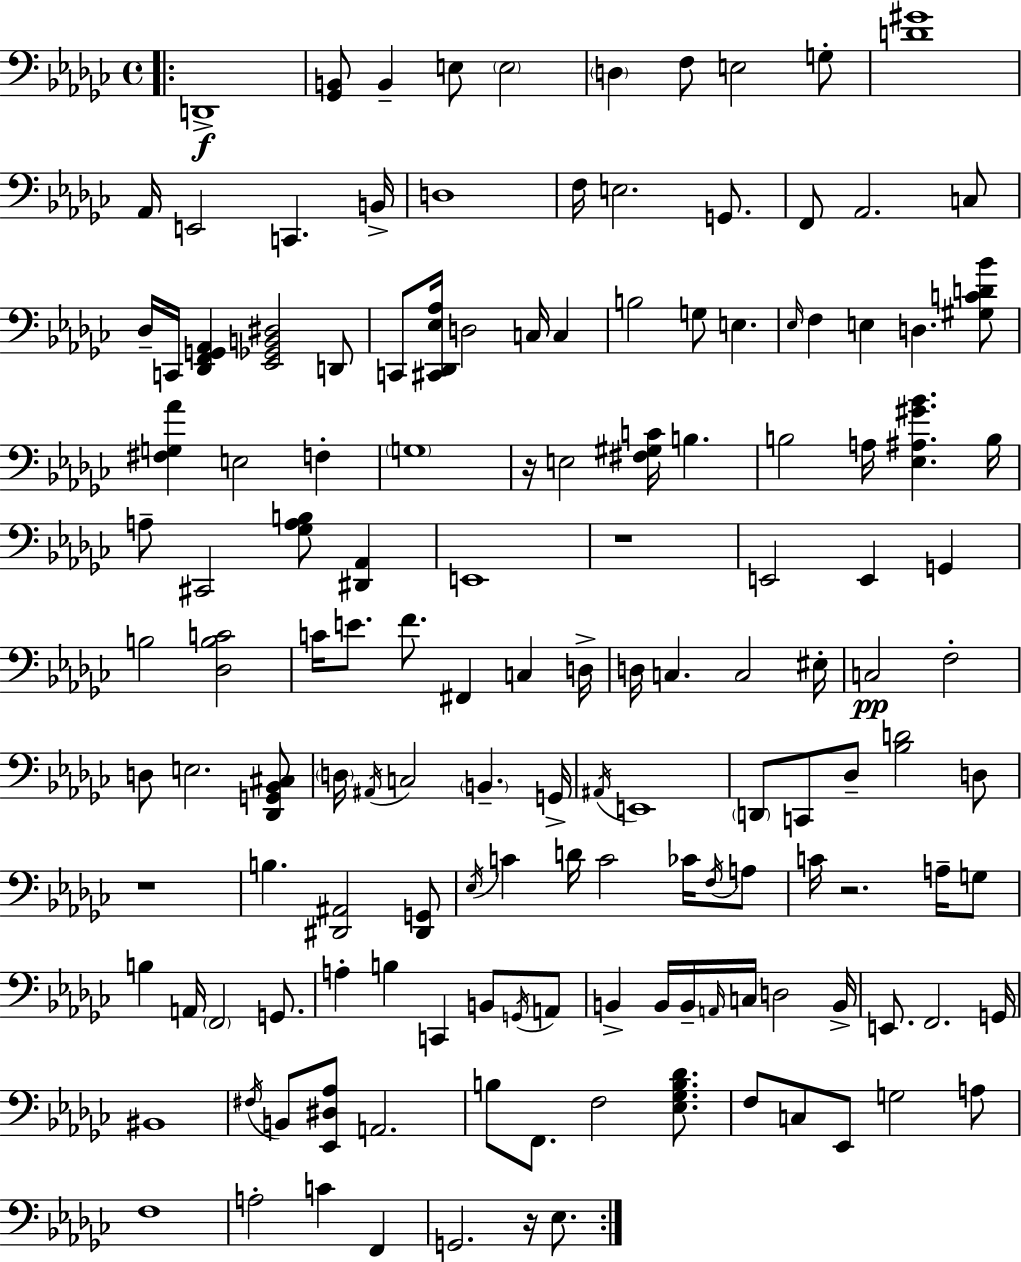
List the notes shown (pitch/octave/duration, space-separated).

D2/w [Gb2,B2]/e B2/q E3/e E3/h D3/q F3/e E3/h G3/e [D4,G#4]/w Ab2/s E2/h C2/q. B2/s D3/w F3/s E3/h. G2/e. F2/e Ab2/h. C3/e Db3/s C2/s [Db2,F2,G2,Ab2]/q [Eb2,Gb2,B2,D#3]/h D2/e C2/e [C#2,Db2,Eb3,Ab3]/s D3/h C3/s C3/q B3/h G3/e E3/q. {Eb3/s} F3/q E3/q D3/q. [G#3,C4,D4,Bb4]/e [F#3,G3,Ab4]/q E3/h F3/q G3/w R/s E3/h [F#3,G#3,C4]/s B3/q. B3/h A3/s [Eb3,A#3,G#4,Bb4]/q. B3/s A3/e C#2/h [Gb3,A3,B3]/e [D#2,Ab2]/q E2/w R/w E2/h E2/q G2/q B3/h [Db3,B3,C4]/h C4/s E4/e. F4/e. F#2/q C3/q D3/s D3/s C3/q. C3/h E#3/s C3/h F3/h D3/e E3/h. [Db2,G2,Bb2,C#3]/e D3/s {A#2/s} C3/h B2/q. G2/s {A#2/s} E2/w D2/e C2/e Db3/e [Bb3,D4]/h D3/e R/w B3/q. [D#2,A#2]/h [D#2,G2]/e {Eb3/s} C4/q D4/s C4/h Cb4/s {F3/s} A3/e C4/s R/h. A3/s G3/e B3/q A2/s F2/h G2/e. A3/q B3/q C2/q B2/e {G2/s} A2/e B2/q B2/s B2/s {A2/s} C3/s D3/h B2/s E2/e. F2/h. G2/s B#2/w {F#3/s} B2/e [Eb2,D#3,Ab3]/e A2/h. B3/e F2/e. F3/h [Eb3,Gb3,B3,Db4]/e. F3/e C3/e Eb2/e G3/h A3/e F3/w A3/h C4/q F2/q G2/h. R/s Eb3/e.